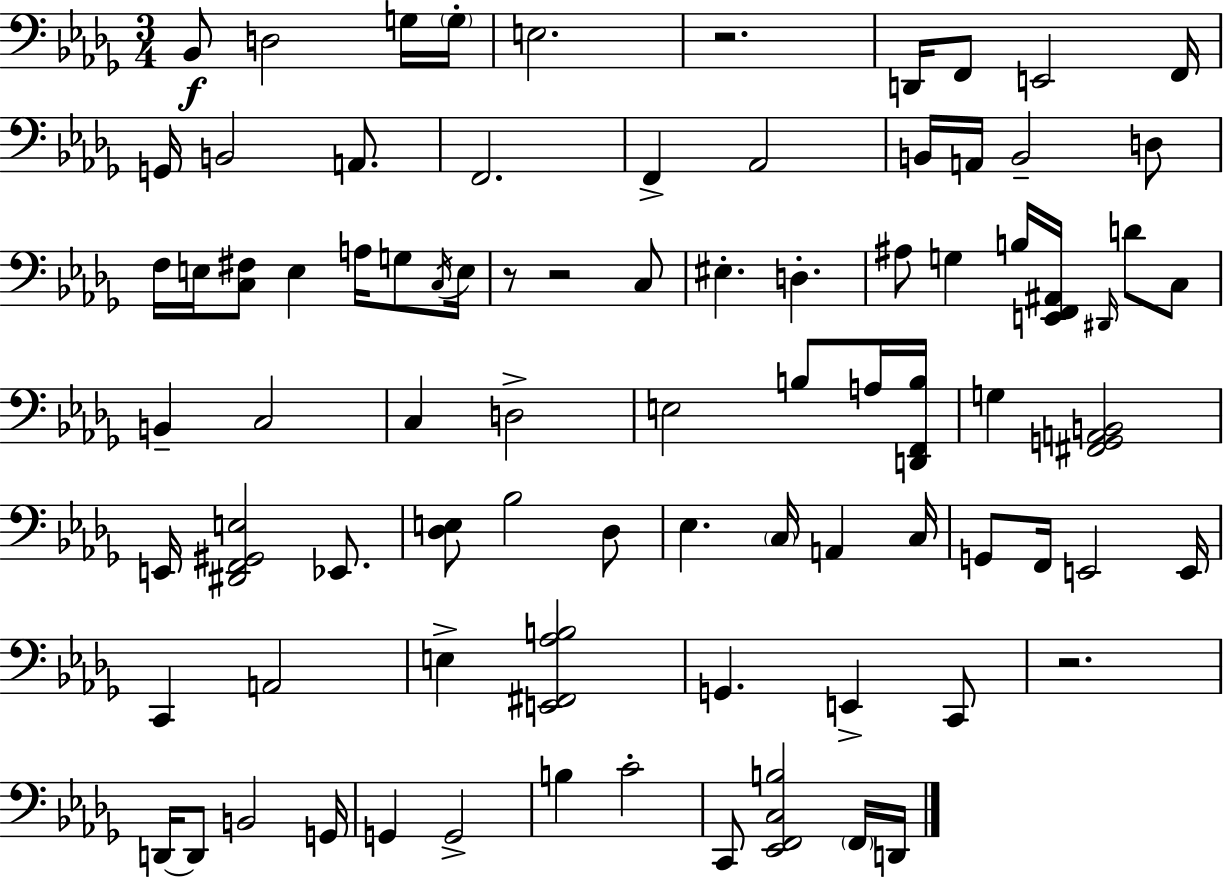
{
  \clef bass
  \numericTimeSignature
  \time 3/4
  \key bes \minor
  bes,8\f d2 g16 \parenthesize g16-. | e2. | r2. | d,16 f,8 e,2 f,16 | \break g,16 b,2 a,8. | f,2. | f,4-> aes,2 | b,16 a,16 b,2-- d8 | \break f16 e16 <c fis>8 e4 a16 g8 \acciaccatura { c16 } e16 | r8 r2 c8 | eis4.-. d4.-. | ais8 g4 b16 <e, f, ais,>16 \grace { dis,16 } d'8 c8 | \break b,4-- c2 | c4 d2-> | e2 b8 a16 <d, f, b>16 | g4 <fis, g, a, b,>2 | \break e,16 <dis, f, gis, e>2 ees,8. | <des e>8 bes2 des8 | ees4. \parenthesize c16 a,4 c16 | g,8 f,16 e,2 e,16 | \break c,4 a,2 | e4-> <e, fis, aes b>2 | g,4. e,4-> c,8 | r2. | \break d,16~ d,8 b,2 g,16 | g,4 g,2-> | b4 c'2-. | c,8 <ees, f, c b>2 \parenthesize f,16 d,16 | \break \bar "|."
}